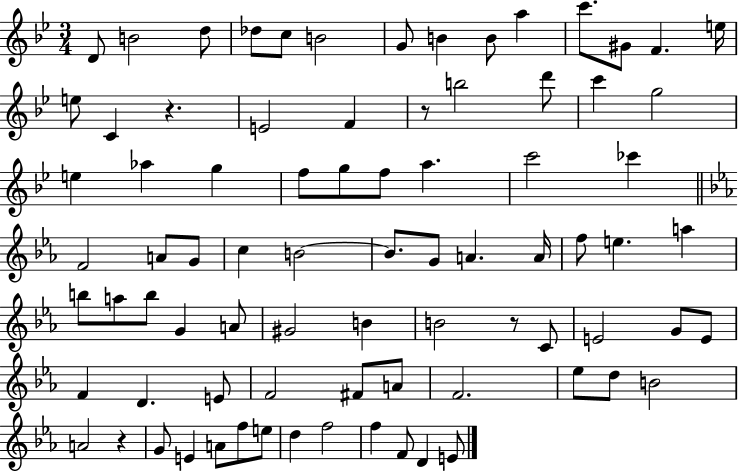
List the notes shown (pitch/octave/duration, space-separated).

D4/e B4/h D5/e Db5/e C5/e B4/h G4/e B4/q B4/e A5/q C6/e. G#4/e F4/q. E5/s E5/e C4/q R/q. E4/h F4/q R/e B5/h D6/e C6/q G5/h E5/q Ab5/q G5/q F5/e G5/e F5/e A5/q. C6/h Cb6/q F4/h A4/e G4/e C5/q B4/h B4/e. G4/e A4/q. A4/s F5/e E5/q. A5/q B5/e A5/e B5/e G4/q A4/e G#4/h B4/q B4/h R/e C4/e E4/h G4/e E4/e F4/q D4/q. E4/e F4/h F#4/e A4/e F4/h. Eb5/e D5/e B4/h A4/h R/q G4/e E4/q A4/e F5/e E5/e D5/q F5/h F5/q F4/e D4/q E4/e